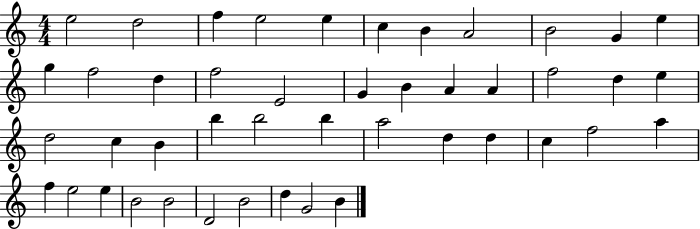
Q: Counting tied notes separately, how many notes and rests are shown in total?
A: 45